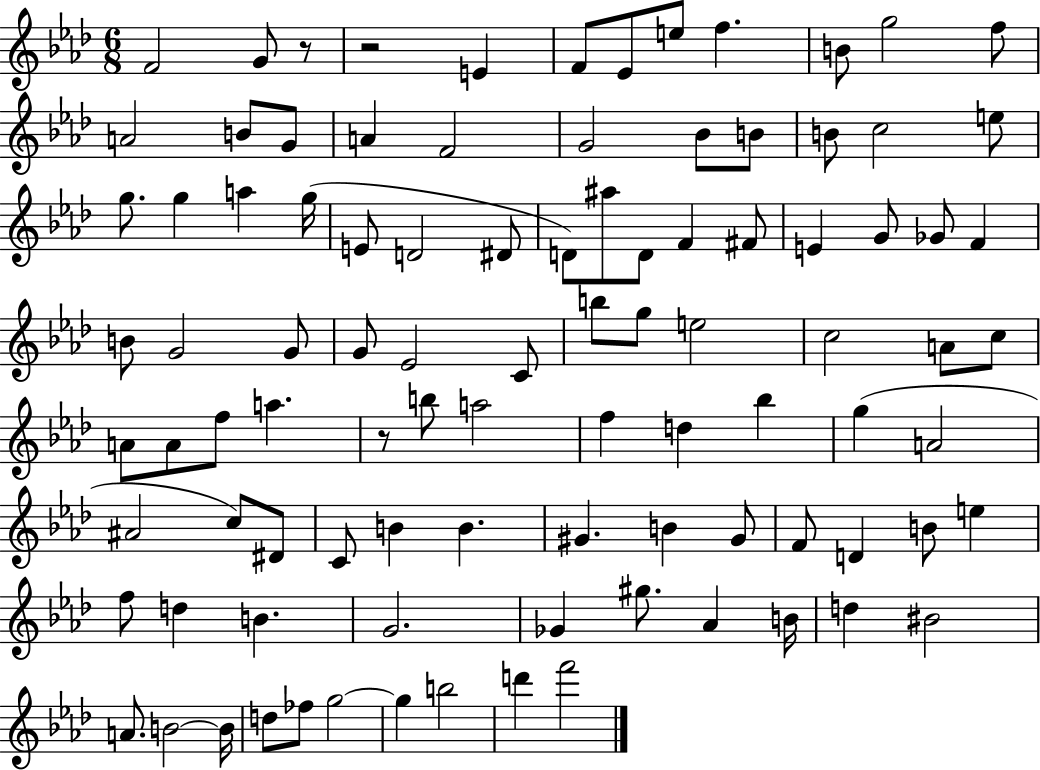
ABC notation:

X:1
T:
M:6/8
L:1/8
K:Ab
F4 G z | z4 =E2 | F E =e f3 | =B g4 f |
=A4 =B G | =A2 F4 | G4 B =B | =B c4 =e |
g3/2 g2 =a2 (g/2 | =E =D4 ^D | =D) ^a =D F2 ^F | =E2 G _G F2 |
=B G4 G | G E4 C | =b g =e4 | c4 =A c |
=A =A f =a3 | z =b =a4 | f2 =d2 b2 | (g2 =A4 |
^A4 c) ^D | C =B2 =B3 | ^G3 =B2 ^G | F =D2 =B =e2 |
f =d2 =B3 | G6 | _G2 ^g3/2 A2 =B/2 | =d2 ^B4 |
=A3/2 =B4- =B/2 | =d _f g4- | g2 =b4 | =d'2 f'4 |]